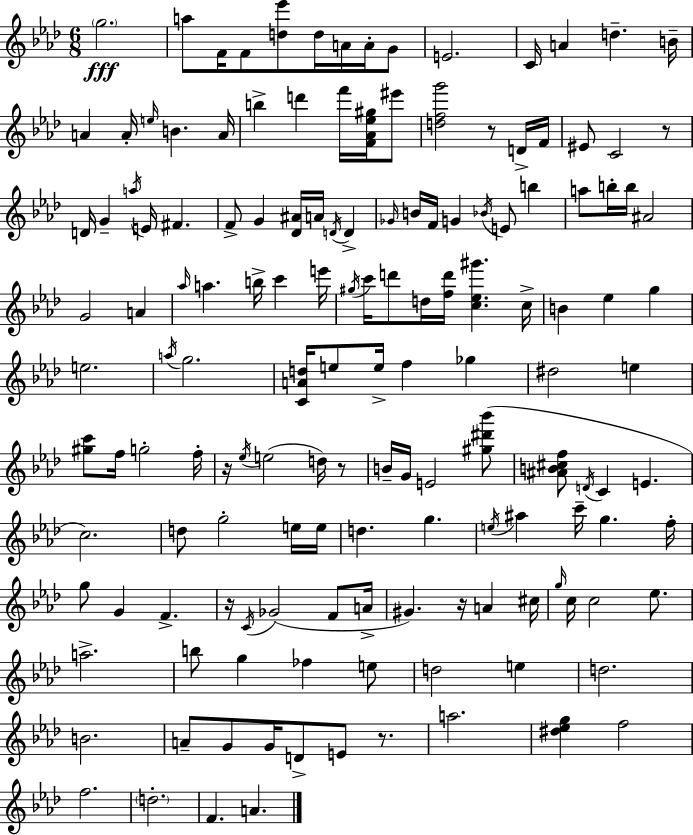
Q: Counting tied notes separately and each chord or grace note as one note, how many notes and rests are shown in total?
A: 147